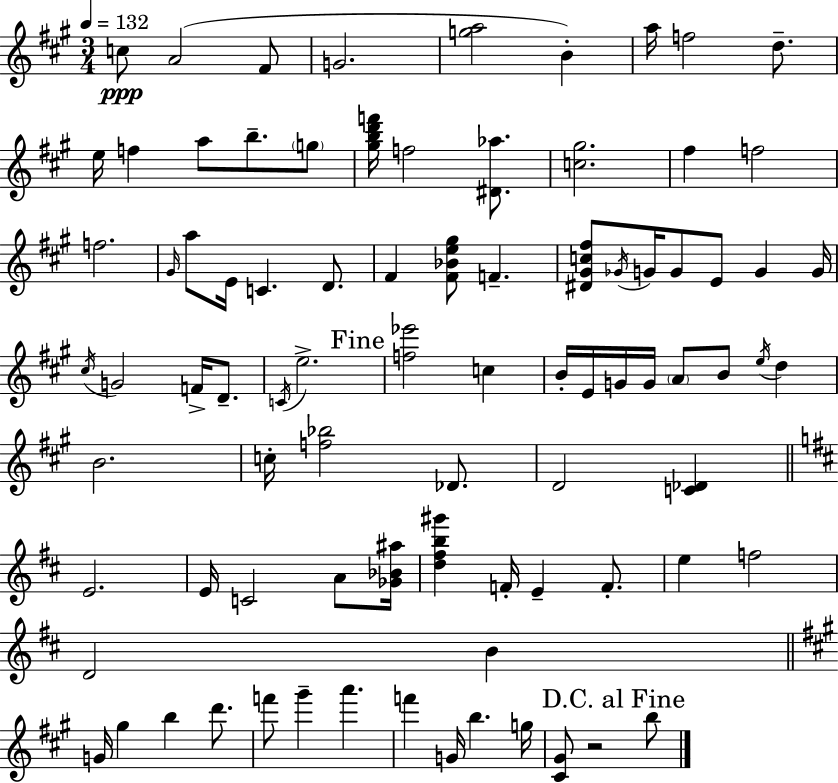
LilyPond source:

{
  \clef treble
  \numericTimeSignature
  \time 3/4
  \key a \major
  \tempo 4 = 132
  c''8\ppp a'2( fis'8 | g'2. | <g'' a''>2 b'4-.) | a''16 f''2 d''8.-- | \break e''16 f''4 a''8 b''8.-- \parenthesize g''8 | <gis'' b'' d''' f'''>16 f''2 <dis' aes''>8. | <c'' gis''>2. | fis''4 f''2 | \break f''2. | \grace { gis'16 } a''8 e'16 c'4. d'8. | fis'4 <fis' bes' e'' gis''>8 f'4.-- | <dis' gis' c'' fis''>8 \acciaccatura { ges'16 } g'16 g'8 e'8 g'4 g'16 | \break \acciaccatura { cis''16 } g'2 f'16-> d'8.-- | \acciaccatura { c'16 } e''2.-> | \once \override Score.RehearsalMark.break-visibility = #begin-of-line-invisible \once \override Score.RehearsalMark.self-alignment-X = #RIGHT \mark "Fine" <f'' ees'''>2 c''4 | b'16-. e'16 g'16 g'16 \parenthesize a'8 b'8 \acciaccatura { e''16 } d''4 | \break b'2. | c''16-. <f'' bes''>2 des'8. | d'2 <c' des'>4 | \bar "||" \break \key b \minor e'2. | e'16 c'2 a'8 <ges' bes' ais''>16 | <d'' fis'' b'' gis'''>4 f'16-. e'4-- f'8.-. | e''4 f''2 | \break d'2 b'4 | \bar "||" \break \key a \major g'16 gis''4 b''4 d'''8. | f'''8 gis'''4-- a'''4. | f'''4 g'16 b''4. g''16 | <cis' gis'>8 r2 b''8 | \break \once \override Score.RehearsalMark.break-visibility = #begin-of-line-invisible \once \override Score.RehearsalMark.self-alignment-X = #RIGHT \mark "D.C. al Fine" \bar "|."
}